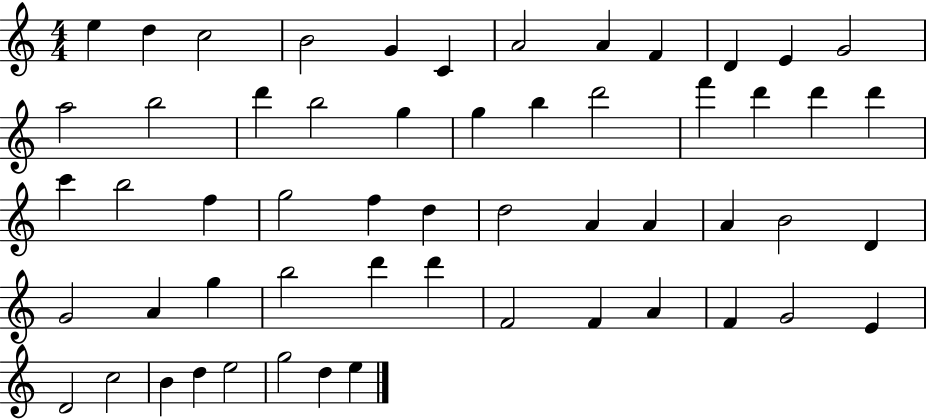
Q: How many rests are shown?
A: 0